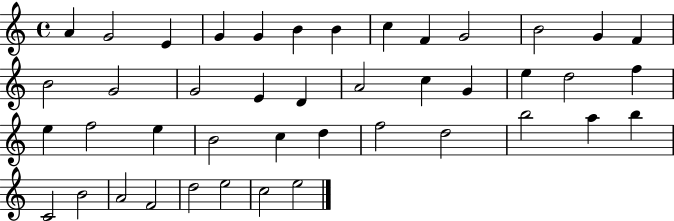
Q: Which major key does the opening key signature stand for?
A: C major